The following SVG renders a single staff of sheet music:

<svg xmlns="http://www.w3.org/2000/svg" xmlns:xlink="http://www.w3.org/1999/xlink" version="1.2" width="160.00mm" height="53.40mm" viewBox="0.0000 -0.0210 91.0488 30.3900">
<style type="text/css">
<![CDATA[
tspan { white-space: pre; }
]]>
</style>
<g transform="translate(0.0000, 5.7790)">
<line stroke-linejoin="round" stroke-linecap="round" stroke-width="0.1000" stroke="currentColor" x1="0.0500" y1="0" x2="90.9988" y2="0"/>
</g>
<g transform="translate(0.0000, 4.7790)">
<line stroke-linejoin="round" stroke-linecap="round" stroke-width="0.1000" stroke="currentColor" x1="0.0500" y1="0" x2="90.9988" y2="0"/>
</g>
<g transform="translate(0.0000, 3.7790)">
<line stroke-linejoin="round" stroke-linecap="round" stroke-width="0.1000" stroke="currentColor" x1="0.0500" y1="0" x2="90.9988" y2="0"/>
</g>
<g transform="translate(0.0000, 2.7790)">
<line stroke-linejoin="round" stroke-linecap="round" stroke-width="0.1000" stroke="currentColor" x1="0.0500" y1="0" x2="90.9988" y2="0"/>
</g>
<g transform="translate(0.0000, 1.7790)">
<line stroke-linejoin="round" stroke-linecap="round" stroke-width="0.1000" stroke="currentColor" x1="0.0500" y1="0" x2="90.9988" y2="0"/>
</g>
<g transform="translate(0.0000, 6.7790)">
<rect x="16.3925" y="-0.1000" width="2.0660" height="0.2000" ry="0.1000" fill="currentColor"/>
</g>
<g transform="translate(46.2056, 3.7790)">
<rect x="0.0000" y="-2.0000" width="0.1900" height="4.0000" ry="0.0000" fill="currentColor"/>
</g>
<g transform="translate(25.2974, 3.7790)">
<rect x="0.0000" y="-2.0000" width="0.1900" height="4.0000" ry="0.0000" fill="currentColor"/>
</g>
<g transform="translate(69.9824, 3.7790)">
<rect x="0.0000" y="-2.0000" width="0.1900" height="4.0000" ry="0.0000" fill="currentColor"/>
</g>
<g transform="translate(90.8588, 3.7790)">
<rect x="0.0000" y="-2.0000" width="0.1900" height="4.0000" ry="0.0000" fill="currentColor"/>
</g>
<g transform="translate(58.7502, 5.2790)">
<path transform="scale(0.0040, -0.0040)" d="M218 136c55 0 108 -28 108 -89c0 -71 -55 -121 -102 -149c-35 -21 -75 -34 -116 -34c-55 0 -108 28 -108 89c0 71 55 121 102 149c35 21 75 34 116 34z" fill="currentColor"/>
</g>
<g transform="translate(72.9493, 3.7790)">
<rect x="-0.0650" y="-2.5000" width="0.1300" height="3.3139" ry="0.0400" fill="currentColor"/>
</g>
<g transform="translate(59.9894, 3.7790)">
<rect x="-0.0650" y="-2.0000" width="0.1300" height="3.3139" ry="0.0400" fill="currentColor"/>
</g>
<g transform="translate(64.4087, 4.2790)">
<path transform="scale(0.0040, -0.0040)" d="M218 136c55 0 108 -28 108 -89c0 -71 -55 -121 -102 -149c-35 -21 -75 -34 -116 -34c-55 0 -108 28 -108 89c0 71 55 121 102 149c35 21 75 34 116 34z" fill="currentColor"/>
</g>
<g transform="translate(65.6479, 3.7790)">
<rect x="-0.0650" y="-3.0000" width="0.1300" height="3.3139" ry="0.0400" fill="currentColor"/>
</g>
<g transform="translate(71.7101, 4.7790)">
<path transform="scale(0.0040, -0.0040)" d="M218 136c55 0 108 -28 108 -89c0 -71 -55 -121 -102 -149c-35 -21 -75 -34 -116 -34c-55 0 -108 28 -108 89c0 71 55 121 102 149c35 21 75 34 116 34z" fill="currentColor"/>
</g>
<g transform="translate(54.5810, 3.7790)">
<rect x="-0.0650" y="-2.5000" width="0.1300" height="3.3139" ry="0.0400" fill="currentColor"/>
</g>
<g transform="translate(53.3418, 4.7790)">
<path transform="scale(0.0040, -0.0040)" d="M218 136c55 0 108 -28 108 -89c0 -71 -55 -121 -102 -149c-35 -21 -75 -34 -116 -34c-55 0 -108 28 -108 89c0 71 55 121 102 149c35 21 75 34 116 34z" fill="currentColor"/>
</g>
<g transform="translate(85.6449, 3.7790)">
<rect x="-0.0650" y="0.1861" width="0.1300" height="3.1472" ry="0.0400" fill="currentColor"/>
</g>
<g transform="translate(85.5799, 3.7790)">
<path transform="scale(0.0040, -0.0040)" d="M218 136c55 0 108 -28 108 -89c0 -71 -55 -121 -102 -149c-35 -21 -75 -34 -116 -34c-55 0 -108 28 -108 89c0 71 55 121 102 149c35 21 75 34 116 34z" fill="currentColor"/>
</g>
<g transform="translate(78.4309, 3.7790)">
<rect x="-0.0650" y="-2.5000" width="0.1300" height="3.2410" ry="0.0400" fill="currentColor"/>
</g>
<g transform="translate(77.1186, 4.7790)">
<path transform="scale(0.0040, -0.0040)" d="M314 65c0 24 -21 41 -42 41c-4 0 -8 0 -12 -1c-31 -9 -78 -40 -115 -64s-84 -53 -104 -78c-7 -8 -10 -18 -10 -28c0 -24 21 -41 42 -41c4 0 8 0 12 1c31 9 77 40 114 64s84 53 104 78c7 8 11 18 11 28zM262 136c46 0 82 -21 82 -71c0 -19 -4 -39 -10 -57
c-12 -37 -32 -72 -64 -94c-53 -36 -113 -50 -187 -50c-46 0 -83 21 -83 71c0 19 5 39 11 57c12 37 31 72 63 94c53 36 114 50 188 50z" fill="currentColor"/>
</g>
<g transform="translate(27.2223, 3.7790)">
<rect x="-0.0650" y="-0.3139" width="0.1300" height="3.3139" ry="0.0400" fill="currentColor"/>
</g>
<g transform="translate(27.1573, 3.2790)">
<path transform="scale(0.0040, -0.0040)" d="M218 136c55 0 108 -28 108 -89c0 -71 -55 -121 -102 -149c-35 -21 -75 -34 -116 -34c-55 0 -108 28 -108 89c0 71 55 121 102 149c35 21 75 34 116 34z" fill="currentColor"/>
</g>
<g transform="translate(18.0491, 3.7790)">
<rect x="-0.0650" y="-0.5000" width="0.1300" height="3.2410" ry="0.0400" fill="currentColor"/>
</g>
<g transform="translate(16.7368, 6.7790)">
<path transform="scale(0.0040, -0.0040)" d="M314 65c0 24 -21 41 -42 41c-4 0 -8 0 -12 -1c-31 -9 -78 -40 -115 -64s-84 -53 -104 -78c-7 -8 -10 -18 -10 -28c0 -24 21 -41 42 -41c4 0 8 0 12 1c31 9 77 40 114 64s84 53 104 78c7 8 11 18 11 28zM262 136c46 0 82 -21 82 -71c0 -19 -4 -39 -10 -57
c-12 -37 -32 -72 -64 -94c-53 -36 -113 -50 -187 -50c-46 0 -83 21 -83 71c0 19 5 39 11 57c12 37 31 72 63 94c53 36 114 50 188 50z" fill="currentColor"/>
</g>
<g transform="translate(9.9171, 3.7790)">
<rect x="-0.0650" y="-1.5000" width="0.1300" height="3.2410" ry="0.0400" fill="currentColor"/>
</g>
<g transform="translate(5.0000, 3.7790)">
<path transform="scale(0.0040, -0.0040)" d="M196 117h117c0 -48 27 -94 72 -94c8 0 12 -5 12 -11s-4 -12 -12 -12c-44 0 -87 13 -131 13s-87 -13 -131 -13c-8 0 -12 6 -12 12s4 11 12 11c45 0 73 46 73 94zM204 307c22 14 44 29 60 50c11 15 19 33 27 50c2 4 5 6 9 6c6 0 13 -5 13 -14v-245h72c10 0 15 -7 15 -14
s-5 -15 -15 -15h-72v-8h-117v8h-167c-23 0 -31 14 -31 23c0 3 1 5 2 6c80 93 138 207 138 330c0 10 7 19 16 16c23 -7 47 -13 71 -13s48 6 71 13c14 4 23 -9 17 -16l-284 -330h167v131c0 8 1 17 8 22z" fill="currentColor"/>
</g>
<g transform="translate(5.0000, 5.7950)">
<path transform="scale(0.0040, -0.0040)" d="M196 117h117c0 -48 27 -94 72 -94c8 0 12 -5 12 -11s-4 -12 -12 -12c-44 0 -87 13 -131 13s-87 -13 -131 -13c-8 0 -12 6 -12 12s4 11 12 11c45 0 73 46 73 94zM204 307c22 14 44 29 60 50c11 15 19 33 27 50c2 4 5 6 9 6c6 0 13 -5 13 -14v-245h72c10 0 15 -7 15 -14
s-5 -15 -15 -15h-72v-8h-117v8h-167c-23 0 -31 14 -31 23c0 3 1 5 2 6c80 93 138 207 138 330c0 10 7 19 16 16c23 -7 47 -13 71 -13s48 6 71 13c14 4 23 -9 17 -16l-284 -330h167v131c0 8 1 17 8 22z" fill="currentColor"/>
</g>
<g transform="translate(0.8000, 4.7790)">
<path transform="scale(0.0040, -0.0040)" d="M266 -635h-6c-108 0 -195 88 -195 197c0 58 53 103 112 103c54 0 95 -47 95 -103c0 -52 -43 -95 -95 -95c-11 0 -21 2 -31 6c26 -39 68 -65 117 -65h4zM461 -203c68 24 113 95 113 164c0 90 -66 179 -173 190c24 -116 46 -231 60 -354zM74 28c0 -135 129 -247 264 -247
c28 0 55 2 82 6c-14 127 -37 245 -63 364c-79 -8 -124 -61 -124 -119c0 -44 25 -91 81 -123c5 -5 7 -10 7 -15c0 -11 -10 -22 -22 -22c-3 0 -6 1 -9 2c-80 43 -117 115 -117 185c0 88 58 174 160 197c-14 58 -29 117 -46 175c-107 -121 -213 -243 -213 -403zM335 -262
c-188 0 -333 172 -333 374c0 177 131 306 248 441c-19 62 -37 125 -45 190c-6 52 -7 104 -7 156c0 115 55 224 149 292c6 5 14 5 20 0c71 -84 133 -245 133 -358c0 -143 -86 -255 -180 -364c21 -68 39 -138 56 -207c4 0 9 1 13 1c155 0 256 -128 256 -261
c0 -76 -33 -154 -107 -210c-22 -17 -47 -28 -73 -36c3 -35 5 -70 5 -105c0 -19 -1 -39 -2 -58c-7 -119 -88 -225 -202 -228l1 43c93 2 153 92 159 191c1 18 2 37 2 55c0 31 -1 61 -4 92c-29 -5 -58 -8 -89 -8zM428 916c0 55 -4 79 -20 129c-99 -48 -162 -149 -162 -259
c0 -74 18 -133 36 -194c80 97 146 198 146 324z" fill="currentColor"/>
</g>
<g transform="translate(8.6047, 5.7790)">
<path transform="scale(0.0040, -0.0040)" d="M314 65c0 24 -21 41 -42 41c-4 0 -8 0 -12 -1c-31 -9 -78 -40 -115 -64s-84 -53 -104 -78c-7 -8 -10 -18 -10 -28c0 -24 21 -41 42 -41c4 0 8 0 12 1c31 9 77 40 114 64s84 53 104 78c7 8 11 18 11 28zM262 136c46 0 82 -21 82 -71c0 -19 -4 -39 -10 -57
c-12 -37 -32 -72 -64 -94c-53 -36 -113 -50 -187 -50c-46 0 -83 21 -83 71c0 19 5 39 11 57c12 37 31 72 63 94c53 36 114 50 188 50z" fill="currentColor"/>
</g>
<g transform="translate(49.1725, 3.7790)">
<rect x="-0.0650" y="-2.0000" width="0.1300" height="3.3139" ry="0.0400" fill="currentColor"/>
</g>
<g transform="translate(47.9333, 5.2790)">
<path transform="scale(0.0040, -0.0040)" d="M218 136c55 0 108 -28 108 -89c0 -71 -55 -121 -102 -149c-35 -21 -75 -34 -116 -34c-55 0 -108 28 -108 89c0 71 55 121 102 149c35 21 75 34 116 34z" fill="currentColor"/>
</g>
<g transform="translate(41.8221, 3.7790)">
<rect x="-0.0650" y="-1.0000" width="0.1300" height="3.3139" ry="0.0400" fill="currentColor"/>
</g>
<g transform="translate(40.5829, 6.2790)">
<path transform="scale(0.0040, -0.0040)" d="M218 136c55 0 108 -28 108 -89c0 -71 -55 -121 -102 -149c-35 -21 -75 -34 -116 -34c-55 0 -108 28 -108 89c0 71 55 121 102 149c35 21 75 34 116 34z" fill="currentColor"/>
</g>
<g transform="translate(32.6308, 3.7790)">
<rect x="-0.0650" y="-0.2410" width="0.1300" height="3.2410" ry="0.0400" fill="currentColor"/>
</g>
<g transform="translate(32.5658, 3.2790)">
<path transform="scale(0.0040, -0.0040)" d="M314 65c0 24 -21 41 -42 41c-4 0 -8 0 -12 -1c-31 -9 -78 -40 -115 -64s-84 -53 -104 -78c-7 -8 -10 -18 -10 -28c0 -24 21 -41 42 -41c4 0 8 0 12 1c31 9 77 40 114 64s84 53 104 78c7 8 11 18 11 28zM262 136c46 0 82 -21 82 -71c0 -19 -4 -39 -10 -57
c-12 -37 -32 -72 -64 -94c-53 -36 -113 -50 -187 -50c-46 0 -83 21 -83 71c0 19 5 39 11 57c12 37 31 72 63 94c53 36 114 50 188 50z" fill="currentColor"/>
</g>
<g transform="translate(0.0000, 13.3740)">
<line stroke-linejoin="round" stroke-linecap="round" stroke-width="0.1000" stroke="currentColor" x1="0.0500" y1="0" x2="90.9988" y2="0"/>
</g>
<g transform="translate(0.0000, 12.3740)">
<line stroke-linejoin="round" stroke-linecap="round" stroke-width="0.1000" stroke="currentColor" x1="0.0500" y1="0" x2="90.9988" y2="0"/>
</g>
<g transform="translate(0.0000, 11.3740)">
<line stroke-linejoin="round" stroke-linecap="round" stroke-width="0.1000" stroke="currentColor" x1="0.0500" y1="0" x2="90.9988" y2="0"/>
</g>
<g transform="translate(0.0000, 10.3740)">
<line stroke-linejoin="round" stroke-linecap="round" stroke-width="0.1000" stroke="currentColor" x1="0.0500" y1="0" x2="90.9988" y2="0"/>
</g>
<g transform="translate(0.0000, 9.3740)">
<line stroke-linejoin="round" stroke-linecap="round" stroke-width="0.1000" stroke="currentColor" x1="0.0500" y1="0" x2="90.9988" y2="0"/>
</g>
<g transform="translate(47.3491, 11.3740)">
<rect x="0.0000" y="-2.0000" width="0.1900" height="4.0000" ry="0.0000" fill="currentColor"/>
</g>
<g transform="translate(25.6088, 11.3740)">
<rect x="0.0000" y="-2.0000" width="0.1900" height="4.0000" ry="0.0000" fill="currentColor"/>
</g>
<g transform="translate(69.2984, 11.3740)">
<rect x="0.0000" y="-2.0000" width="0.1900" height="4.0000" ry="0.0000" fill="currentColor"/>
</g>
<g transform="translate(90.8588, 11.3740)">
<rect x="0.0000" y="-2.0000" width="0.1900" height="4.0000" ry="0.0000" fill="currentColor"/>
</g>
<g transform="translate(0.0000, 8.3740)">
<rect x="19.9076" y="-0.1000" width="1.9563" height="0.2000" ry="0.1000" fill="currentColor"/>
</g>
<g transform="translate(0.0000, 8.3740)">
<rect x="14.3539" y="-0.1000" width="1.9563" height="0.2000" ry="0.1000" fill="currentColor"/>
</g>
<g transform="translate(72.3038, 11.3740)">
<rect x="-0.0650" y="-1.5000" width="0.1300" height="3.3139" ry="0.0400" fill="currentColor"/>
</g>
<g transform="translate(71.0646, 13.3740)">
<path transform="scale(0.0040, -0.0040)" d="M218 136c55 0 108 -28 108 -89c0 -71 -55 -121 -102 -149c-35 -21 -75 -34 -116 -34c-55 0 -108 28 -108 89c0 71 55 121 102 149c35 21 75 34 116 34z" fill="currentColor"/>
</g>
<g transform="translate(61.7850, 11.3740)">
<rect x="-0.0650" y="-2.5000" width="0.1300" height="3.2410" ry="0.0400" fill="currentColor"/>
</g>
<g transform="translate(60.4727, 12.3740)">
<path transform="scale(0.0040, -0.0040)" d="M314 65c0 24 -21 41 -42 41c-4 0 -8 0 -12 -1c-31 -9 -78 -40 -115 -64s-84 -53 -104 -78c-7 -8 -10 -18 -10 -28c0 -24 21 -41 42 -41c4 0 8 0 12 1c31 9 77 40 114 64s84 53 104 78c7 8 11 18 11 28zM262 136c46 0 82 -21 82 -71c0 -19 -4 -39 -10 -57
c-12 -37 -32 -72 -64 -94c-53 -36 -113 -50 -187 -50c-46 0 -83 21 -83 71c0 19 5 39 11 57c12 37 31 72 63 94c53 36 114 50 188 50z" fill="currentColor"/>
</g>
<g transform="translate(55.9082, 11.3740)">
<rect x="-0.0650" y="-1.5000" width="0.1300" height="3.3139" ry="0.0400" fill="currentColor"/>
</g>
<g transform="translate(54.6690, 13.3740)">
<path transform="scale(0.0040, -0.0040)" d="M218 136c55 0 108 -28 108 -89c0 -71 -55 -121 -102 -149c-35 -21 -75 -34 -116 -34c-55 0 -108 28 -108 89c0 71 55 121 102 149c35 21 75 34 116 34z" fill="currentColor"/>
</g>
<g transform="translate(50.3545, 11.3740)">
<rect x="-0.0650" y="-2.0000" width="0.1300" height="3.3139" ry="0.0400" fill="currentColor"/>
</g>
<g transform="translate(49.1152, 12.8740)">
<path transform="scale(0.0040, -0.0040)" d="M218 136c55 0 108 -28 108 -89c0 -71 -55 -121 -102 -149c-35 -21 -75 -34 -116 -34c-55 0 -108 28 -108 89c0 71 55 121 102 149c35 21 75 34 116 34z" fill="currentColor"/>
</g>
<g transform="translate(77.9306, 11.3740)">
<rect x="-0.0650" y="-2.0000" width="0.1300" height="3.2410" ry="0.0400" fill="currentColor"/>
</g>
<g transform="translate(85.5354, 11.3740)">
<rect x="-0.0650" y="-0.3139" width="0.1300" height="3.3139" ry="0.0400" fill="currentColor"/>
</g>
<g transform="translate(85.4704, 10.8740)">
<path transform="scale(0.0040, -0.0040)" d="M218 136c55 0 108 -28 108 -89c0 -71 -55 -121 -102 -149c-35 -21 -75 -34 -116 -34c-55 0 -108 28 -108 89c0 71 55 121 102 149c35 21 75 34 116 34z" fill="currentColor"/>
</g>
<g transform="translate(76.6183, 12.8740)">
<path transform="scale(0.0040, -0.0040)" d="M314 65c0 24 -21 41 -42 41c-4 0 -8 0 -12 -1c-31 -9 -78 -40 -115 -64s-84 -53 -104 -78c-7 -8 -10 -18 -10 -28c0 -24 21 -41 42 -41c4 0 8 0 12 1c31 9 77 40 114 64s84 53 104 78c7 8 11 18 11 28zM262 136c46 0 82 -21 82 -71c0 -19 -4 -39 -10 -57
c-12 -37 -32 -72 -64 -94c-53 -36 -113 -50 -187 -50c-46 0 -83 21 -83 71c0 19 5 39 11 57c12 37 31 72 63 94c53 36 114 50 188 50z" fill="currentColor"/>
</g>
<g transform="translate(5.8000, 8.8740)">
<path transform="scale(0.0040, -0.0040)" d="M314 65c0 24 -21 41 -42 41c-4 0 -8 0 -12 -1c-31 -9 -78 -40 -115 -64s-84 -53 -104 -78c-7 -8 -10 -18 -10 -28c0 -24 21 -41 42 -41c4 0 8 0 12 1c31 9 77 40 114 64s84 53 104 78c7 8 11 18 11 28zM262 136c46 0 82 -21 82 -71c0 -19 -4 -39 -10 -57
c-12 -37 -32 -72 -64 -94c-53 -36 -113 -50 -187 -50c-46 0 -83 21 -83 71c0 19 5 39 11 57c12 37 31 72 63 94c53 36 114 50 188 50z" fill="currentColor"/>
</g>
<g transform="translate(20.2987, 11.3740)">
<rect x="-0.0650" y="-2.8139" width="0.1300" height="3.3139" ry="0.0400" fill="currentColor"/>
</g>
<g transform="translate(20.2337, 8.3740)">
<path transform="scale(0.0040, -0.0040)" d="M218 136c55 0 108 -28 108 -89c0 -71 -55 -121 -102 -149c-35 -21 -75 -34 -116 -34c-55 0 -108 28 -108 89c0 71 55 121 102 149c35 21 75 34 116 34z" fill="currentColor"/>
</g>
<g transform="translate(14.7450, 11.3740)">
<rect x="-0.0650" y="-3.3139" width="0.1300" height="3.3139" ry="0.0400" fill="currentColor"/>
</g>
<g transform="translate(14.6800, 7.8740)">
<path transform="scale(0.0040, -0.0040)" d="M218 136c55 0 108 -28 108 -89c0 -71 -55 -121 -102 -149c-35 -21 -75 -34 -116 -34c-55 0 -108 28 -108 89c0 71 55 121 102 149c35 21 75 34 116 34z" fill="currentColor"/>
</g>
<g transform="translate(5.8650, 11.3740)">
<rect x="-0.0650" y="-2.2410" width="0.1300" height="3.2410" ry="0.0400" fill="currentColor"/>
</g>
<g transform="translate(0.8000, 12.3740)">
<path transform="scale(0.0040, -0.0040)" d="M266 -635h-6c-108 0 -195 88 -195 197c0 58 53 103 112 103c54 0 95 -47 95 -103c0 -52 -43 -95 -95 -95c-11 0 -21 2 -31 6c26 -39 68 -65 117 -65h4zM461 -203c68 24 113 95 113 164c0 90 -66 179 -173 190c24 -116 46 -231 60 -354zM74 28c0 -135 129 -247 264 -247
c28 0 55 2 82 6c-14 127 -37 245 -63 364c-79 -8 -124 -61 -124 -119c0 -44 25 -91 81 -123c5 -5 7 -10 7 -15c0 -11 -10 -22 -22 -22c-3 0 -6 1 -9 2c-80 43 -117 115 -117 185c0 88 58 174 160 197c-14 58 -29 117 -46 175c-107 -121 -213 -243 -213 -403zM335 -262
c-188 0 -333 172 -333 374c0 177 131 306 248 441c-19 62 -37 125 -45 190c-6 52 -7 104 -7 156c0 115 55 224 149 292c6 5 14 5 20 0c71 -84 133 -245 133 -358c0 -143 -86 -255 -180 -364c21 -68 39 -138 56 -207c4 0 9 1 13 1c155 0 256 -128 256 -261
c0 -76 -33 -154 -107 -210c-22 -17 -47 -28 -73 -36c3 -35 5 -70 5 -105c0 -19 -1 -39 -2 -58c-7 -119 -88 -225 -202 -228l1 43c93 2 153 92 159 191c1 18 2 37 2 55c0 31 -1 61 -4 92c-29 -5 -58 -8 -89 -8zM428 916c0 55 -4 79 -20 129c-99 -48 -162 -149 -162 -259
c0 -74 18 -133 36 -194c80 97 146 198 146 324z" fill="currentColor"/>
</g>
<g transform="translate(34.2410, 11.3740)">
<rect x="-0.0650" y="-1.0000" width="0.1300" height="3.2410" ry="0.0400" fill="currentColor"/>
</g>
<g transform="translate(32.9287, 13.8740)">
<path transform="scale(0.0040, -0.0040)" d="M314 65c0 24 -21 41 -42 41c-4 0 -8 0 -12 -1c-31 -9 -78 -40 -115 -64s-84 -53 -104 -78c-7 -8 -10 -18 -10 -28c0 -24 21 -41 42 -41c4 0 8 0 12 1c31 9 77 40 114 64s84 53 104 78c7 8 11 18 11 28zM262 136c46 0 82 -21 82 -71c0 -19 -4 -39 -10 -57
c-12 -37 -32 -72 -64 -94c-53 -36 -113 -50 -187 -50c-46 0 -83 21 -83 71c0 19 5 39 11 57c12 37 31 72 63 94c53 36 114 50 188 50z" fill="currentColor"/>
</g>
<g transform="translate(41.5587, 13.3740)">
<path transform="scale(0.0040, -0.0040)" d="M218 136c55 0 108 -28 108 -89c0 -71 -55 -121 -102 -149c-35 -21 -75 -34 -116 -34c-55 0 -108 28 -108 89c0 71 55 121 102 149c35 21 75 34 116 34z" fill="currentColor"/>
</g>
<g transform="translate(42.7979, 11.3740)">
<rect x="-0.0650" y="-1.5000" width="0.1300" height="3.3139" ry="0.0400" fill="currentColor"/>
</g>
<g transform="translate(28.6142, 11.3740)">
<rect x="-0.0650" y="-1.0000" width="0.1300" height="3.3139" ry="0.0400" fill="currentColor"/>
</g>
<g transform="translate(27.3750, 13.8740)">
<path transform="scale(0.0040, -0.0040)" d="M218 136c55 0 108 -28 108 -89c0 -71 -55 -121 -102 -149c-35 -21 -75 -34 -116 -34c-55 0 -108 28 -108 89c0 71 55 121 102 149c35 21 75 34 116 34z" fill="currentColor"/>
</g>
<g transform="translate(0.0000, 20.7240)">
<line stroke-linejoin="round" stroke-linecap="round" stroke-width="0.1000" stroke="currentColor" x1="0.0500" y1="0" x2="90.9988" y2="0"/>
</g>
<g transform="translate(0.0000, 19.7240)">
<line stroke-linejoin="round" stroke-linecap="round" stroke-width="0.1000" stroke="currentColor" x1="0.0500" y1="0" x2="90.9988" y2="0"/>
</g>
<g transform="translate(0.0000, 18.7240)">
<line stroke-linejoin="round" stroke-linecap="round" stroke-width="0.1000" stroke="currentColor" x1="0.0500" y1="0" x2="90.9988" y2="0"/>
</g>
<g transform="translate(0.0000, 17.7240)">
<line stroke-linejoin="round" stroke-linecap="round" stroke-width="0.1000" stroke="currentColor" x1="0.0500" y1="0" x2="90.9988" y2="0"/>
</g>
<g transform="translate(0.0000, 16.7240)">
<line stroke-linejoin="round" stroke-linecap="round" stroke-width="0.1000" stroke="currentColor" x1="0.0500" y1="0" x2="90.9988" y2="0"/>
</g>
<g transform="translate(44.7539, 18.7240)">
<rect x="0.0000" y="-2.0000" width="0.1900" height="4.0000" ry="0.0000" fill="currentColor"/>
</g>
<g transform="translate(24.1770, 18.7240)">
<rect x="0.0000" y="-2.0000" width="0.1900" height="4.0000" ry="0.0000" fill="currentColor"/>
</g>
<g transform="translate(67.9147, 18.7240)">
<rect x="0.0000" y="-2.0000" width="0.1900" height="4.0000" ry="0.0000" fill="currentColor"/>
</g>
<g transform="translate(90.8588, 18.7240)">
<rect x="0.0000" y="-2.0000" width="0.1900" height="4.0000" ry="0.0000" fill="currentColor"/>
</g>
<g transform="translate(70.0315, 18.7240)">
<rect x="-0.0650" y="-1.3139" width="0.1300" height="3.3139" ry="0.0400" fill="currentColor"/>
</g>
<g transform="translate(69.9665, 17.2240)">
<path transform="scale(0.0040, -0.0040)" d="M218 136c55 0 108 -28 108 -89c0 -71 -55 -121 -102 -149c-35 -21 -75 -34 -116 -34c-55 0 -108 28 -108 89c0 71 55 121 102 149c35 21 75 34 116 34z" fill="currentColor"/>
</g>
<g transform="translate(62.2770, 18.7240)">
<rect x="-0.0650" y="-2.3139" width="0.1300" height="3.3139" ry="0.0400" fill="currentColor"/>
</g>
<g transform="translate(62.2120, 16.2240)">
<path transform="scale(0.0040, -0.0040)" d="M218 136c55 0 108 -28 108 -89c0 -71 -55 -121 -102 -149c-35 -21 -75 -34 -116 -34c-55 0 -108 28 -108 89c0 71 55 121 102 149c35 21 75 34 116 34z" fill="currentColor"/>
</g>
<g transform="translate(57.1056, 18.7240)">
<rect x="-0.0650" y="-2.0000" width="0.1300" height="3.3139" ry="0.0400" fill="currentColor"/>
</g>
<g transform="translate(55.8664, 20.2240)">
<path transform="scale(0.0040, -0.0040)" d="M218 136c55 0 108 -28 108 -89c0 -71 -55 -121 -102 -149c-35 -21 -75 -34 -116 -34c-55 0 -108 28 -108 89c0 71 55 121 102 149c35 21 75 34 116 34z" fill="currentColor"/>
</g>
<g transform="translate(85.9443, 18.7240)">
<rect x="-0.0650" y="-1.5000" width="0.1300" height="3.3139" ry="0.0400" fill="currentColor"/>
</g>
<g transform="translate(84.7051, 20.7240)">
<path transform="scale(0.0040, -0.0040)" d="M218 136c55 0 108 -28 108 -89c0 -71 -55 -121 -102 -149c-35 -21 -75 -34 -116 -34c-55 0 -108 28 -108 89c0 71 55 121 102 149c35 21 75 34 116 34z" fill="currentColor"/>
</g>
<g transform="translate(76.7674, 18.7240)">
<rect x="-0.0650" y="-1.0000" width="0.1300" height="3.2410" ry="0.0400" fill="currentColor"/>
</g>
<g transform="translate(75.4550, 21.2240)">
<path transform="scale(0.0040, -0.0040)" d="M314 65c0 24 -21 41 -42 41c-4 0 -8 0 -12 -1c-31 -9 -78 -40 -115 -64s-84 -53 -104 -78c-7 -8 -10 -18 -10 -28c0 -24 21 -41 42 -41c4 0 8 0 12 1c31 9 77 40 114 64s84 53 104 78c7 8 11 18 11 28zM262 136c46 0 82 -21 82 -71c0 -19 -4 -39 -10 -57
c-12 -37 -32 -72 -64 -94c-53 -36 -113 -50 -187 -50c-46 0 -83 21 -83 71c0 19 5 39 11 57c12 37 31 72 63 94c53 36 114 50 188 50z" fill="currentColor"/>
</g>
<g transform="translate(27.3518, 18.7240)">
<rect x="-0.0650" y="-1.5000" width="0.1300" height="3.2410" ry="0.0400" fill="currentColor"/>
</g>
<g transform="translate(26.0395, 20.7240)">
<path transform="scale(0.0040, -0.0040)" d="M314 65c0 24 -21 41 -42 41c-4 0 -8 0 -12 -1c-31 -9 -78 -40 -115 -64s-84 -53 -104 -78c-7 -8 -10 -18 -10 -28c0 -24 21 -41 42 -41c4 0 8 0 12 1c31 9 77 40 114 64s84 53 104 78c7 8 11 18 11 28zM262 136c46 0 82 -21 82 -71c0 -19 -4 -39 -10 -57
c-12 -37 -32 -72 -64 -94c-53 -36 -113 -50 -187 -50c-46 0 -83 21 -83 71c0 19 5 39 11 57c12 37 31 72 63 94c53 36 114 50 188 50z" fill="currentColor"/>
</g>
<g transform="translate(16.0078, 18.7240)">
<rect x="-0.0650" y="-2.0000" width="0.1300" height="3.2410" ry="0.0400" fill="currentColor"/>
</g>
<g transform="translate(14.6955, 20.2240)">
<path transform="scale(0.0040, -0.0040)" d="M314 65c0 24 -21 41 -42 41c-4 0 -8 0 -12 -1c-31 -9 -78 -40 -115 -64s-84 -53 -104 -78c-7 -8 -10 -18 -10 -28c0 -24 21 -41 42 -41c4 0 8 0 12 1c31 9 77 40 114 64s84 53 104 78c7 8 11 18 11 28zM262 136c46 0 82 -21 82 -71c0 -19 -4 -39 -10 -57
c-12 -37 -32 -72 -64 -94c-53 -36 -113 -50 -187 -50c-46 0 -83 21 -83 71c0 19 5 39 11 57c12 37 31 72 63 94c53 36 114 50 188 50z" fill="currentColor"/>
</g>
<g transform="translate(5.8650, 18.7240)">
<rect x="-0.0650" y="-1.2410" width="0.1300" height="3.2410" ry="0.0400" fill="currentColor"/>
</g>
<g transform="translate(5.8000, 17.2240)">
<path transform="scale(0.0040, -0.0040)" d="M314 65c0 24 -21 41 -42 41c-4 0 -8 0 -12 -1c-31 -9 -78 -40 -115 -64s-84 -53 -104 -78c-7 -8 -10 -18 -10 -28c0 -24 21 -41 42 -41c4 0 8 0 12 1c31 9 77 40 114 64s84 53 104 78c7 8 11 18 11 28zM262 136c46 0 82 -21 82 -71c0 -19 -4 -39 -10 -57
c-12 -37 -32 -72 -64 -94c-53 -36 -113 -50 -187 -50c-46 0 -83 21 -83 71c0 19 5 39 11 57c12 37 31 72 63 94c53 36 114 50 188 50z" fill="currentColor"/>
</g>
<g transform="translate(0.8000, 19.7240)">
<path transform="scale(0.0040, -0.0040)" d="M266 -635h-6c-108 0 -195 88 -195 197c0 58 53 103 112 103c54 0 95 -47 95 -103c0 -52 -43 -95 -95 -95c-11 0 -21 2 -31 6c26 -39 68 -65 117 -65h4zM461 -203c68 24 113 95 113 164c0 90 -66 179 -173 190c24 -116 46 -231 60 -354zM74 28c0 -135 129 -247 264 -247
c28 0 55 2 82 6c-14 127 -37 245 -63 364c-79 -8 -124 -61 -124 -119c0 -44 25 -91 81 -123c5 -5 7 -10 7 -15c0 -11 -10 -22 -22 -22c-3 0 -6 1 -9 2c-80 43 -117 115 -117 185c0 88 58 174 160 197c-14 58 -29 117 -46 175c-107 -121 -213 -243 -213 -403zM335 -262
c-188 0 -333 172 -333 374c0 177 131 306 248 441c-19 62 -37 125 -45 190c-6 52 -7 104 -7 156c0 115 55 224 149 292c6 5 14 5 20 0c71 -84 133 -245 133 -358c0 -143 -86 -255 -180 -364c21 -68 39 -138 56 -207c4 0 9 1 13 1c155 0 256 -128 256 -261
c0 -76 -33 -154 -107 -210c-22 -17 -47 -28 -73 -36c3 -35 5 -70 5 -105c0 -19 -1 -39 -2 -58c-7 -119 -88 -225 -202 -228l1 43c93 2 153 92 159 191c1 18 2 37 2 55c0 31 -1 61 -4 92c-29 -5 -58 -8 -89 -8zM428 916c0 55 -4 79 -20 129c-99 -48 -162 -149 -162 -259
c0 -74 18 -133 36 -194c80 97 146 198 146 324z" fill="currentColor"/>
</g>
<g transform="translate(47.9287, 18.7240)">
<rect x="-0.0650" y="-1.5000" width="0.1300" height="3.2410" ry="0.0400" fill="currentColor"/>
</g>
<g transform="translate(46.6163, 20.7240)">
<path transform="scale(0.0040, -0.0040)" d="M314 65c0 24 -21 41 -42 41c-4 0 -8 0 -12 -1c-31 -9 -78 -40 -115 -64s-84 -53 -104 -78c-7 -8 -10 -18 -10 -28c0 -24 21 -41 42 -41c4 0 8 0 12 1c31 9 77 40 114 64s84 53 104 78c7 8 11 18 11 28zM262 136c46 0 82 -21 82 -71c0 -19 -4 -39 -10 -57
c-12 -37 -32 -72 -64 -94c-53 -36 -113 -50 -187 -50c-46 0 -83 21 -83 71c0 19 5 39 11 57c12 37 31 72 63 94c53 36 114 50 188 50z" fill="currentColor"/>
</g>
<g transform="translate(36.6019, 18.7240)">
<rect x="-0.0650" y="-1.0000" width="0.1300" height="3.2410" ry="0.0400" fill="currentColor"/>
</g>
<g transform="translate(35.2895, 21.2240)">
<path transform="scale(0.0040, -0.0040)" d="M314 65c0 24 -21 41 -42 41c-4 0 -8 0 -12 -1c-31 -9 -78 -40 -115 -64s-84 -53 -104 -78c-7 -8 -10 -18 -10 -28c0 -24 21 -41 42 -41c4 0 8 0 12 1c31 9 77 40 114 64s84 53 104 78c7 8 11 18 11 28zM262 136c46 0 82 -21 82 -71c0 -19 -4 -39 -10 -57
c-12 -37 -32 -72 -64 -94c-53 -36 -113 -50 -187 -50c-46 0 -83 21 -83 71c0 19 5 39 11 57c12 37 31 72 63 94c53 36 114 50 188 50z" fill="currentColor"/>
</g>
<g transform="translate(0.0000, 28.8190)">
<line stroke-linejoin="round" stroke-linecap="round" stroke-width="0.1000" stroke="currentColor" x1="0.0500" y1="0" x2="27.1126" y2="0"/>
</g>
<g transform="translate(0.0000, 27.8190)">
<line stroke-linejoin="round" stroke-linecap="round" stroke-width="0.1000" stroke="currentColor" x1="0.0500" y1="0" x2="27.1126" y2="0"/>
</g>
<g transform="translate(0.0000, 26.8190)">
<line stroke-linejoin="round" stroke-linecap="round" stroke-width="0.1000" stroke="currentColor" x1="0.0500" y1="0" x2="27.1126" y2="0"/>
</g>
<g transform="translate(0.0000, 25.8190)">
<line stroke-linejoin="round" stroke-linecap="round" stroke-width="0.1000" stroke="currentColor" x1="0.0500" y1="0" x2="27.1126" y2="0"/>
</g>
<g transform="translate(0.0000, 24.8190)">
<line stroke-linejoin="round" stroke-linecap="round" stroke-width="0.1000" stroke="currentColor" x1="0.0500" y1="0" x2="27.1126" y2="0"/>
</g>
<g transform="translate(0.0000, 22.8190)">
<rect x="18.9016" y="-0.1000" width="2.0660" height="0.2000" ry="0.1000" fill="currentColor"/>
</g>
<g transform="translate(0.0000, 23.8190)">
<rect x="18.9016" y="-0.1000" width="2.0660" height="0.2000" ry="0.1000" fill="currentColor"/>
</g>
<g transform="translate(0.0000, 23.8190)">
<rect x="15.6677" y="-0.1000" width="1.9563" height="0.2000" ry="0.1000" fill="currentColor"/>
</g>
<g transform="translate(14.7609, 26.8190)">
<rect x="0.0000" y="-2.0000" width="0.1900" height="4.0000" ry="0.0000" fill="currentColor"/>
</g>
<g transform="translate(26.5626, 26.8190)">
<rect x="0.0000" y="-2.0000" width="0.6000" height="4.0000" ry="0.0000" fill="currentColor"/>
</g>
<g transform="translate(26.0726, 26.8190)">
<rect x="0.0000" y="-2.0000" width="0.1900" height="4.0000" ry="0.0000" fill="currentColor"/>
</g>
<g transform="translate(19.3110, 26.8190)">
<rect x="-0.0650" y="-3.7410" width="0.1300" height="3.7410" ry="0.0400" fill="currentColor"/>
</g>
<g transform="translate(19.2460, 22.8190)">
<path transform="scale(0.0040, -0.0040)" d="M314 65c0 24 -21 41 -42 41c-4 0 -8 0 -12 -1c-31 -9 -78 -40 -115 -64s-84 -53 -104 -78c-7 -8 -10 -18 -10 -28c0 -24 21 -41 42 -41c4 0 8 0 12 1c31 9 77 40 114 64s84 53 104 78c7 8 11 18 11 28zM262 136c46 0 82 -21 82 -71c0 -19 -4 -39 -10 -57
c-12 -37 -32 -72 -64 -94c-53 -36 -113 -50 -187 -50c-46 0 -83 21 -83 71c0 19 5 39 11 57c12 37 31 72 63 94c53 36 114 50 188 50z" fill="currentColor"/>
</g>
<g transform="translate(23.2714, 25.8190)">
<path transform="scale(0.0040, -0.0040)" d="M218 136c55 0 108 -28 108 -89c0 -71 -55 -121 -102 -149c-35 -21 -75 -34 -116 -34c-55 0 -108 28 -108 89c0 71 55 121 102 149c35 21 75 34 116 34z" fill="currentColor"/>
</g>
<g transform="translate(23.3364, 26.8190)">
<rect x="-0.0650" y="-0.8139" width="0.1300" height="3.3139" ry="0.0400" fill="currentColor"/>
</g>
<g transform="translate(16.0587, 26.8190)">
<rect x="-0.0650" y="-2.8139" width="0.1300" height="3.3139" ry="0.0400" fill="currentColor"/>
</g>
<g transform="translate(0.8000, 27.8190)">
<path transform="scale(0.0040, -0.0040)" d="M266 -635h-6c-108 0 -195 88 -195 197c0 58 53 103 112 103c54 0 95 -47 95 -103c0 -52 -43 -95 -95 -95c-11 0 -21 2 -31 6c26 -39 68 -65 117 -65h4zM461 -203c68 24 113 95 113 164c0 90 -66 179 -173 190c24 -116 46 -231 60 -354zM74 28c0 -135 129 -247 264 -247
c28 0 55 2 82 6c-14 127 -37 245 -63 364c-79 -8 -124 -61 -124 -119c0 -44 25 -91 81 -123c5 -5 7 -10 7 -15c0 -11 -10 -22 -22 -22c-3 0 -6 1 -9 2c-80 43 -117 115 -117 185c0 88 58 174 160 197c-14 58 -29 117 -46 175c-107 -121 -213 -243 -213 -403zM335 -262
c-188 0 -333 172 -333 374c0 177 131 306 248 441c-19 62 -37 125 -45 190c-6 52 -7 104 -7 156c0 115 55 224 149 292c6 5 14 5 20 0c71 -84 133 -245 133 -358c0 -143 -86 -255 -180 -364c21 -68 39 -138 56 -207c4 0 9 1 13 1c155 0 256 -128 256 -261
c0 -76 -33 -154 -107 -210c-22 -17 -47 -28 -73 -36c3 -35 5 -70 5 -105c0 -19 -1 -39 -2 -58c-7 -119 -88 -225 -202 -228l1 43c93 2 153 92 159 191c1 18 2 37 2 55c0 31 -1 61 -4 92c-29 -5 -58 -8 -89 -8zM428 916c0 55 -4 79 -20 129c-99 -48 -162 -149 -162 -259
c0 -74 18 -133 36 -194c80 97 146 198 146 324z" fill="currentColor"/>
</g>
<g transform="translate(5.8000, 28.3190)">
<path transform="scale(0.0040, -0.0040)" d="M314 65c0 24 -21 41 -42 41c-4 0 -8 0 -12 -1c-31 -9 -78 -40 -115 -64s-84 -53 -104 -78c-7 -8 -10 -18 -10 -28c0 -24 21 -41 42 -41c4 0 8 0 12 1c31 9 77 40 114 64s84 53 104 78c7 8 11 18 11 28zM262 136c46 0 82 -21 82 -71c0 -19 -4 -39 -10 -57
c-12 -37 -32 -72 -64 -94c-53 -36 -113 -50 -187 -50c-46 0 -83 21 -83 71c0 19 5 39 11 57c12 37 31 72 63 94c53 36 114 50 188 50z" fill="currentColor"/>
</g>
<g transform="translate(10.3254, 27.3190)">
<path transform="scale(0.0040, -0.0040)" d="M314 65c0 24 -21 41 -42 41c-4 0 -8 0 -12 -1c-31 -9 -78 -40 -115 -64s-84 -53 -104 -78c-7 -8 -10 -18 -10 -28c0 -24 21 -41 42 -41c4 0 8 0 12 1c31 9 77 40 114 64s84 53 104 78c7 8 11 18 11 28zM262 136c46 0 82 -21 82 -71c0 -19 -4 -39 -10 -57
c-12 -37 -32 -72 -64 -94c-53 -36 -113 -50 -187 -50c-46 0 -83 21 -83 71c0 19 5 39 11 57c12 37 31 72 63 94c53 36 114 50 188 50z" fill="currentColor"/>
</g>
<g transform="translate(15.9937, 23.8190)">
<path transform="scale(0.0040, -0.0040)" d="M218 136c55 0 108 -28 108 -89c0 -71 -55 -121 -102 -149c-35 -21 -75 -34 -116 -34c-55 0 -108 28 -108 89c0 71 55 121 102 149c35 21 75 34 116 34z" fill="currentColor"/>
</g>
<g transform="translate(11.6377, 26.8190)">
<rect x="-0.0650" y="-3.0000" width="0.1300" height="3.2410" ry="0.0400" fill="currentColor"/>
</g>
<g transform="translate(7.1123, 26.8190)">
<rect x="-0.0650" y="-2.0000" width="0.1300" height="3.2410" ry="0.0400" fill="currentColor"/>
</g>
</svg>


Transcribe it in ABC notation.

X:1
T:
M:4/4
L:1/8
K:C
E4 C4 | c2 c4 D2 | F2 G2 F2 A2 | G2 G4 B2 |
g4 b2 a2 | D2 D4 E2 | F2 E2 G4 | E2 F4 c2 |
e4 F4 | E4 D4 | E4 F2 g2 | e2 D4 E2 |
F4 A4 | a2 c'4 d2 |]